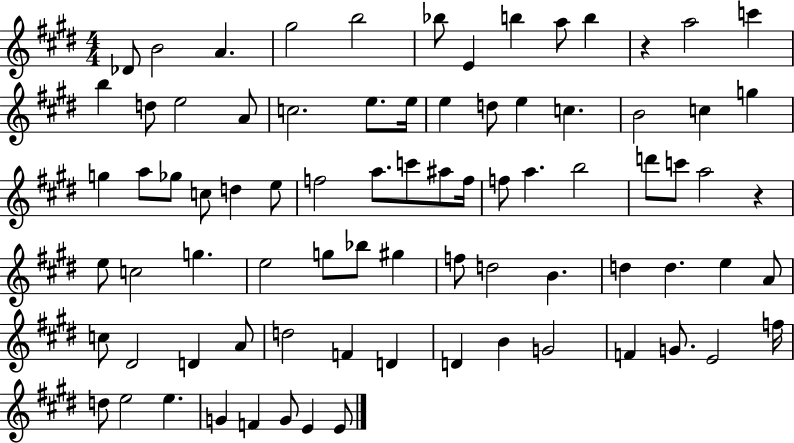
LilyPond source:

{
  \clef treble
  \numericTimeSignature
  \time 4/4
  \key e \major
  des'8 b'2 a'4. | gis''2 b''2 | bes''8 e'4 b''4 a''8 b''4 | r4 a''2 c'''4 | \break b''4 d''8 e''2 a'8 | c''2. e''8. e''16 | e''4 d''8 e''4 c''4. | b'2 c''4 g''4 | \break g''4 a''8 ges''8 c''8 d''4 e''8 | f''2 a''8. c'''8 ais''8 f''16 | f''8 a''4. b''2 | d'''8 c'''8 a''2 r4 | \break e''8 c''2 g''4. | e''2 g''8 bes''8 gis''4 | f''8 d''2 b'4. | d''4 d''4. e''4 a'8 | \break c''8 dis'2 d'4 a'8 | d''2 f'4 d'4 | d'4 b'4 g'2 | f'4 g'8. e'2 f''16 | \break d''8 e''2 e''4. | g'4 f'4 g'8 e'4 e'8 | \bar "|."
}